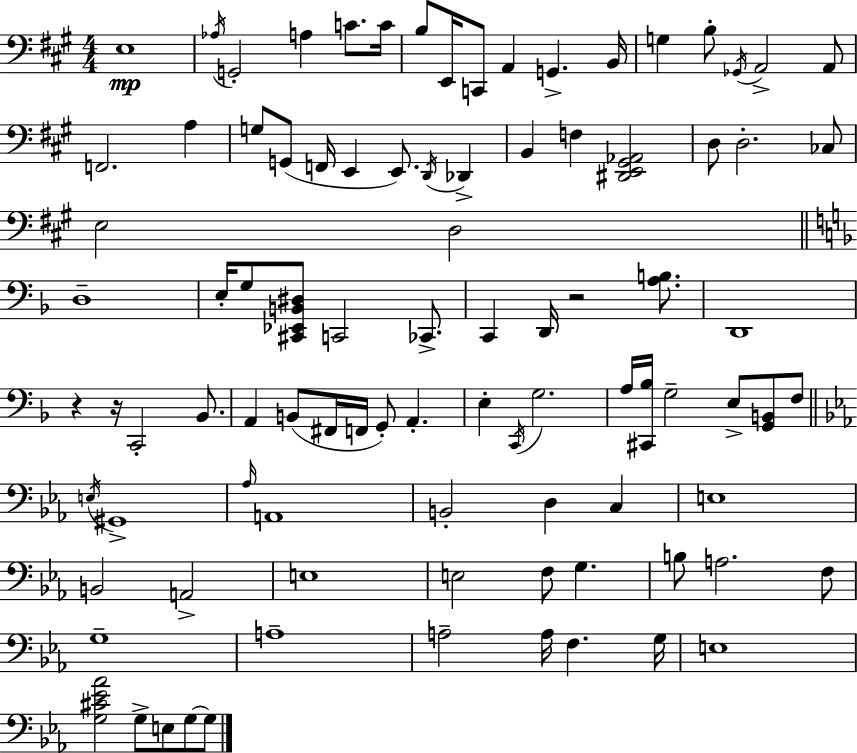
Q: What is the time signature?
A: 4/4